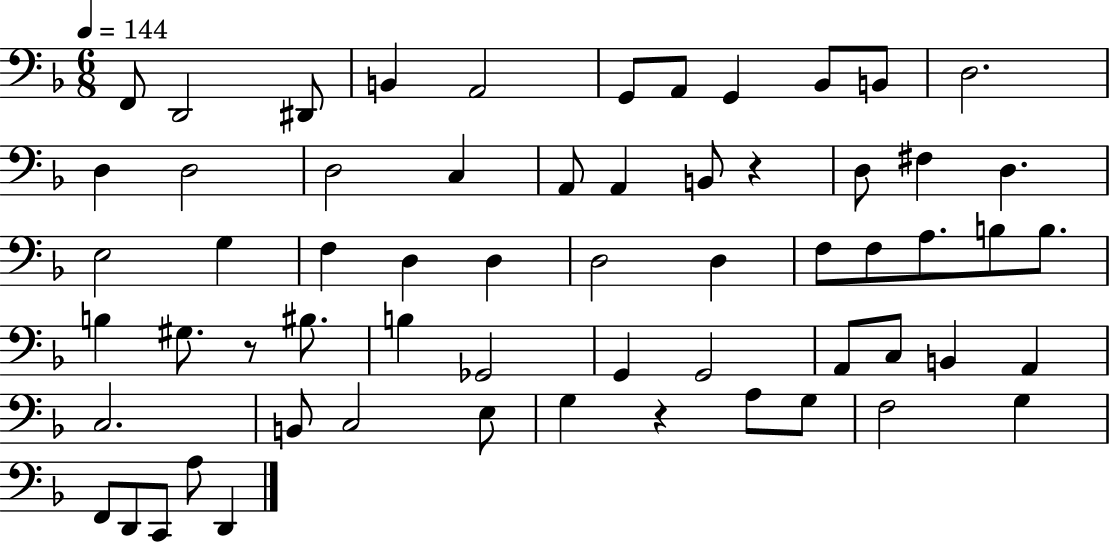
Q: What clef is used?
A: bass